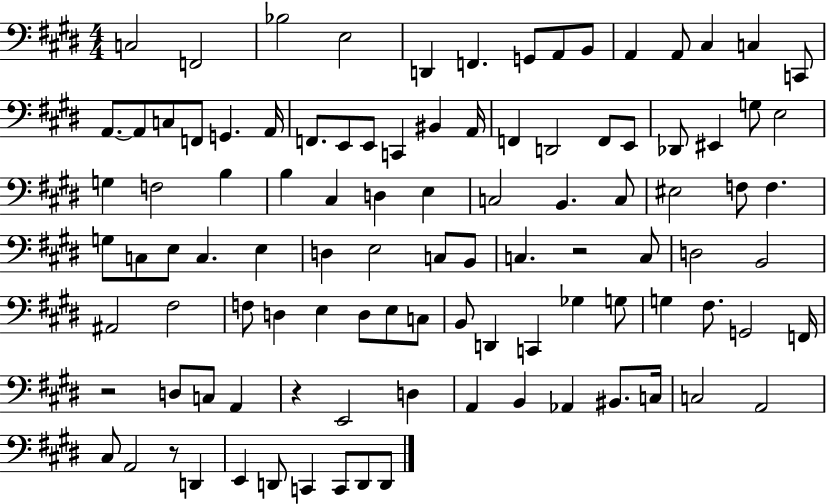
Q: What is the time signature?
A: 4/4